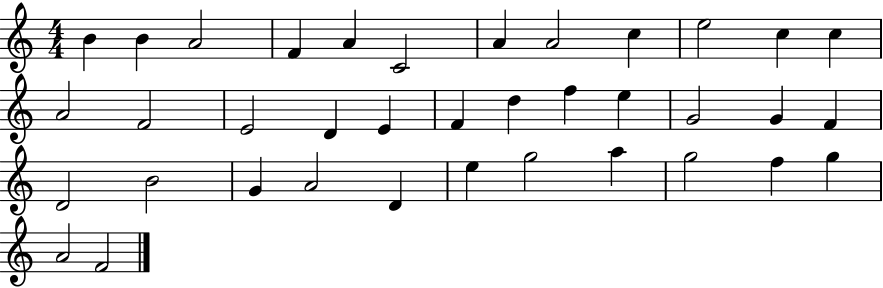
X:1
T:
M:4/4
L:1/8
K:C
B2 B2 A4 | F2 A2 C4 | A2 A4 c2 | e4 c2 c2 |
A4 F4 | E4 D2 E2 | F2 d2 f2 e2 | G4 G2 F2 |
D4 B4 | G2 A4 D2 | e2 g4 a2 | g4 f2 g2 |
A4 F4 |]